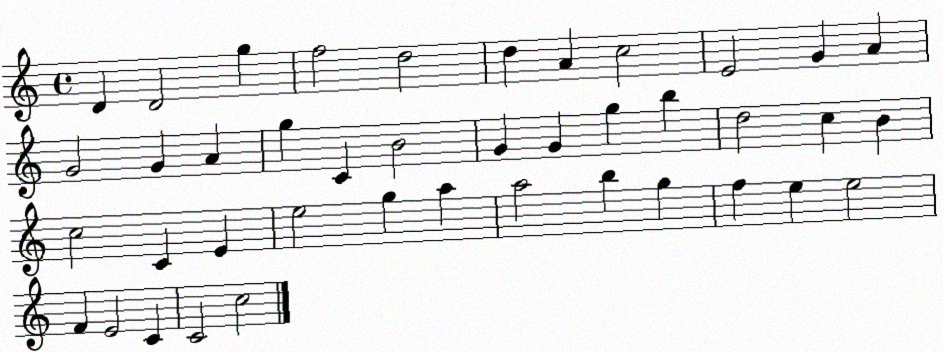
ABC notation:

X:1
T:
M:C
L:1/8
K:C
D2 D4 g2 | f4 d4 | d2 A2 c4 | E4 G2 A2 |
G4 G2 A2 | g2 C2 B4 | G2 G2 g2 b2 | d4 c2 B2 |
c4 C2 E2 | e4 g2 a2 | a4 b2 g2 | f2 e2 e4 |
F2 E4 C2 | C4 c4 |]